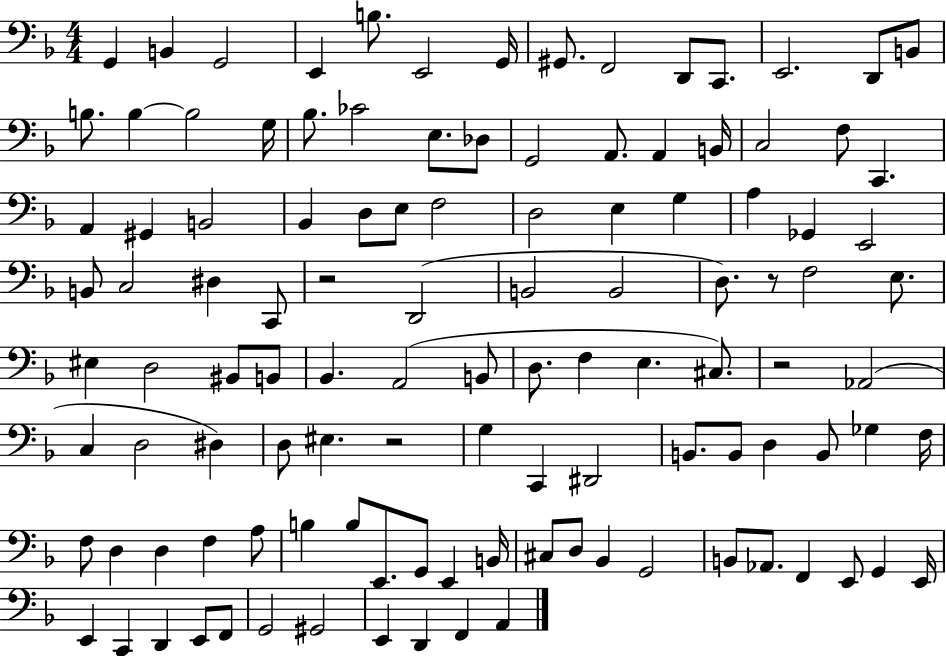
{
  \clef bass
  \numericTimeSignature
  \time 4/4
  \key f \major
  g,4 b,4 g,2 | e,4 b8. e,2 g,16 | gis,8. f,2 d,8 c,8. | e,2. d,8 b,8 | \break b8. b4~ b2 g16 | bes8. ces'2 e8. des8 | g,2 a,8. a,4 b,16 | c2 f8 c,4. | \break a,4 gis,4 b,2 | bes,4 d8 e8 f2 | d2 e4 g4 | a4 ges,4 e,2 | \break b,8 c2 dis4 c,8 | r2 d,2( | b,2 b,2 | d8.) r8 f2 e8. | \break eis4 d2 bis,8 b,8 | bes,4. a,2( b,8 | d8. f4 e4. cis8.) | r2 aes,2( | \break c4 d2 dis4) | d8 eis4. r2 | g4 c,4 dis,2 | b,8. b,8 d4 b,8 ges4 f16 | \break f8 d4 d4 f4 a8 | b4 b8 e,8. g,8 e,4 b,16 | cis8 d8 bes,4 g,2 | b,8 aes,8. f,4 e,8 g,4 e,16 | \break e,4 c,4 d,4 e,8 f,8 | g,2 gis,2 | e,4 d,4 f,4 a,4 | \bar "|."
}